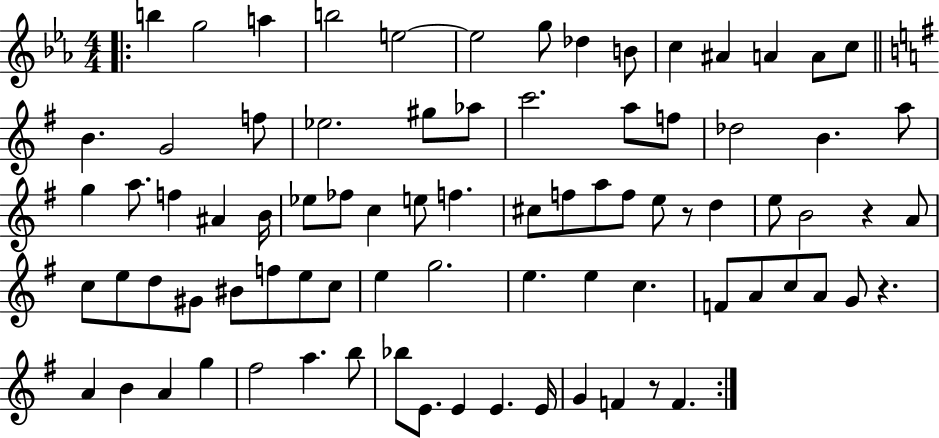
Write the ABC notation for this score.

X:1
T:
M:4/4
L:1/8
K:Eb
|: =b2 g4 =a2 | =b4 =e4- | =e4 g _d2 =B | c2 ^A2 =A2 =A c ||
K:G
B3 G4 =f | _e6 ^g _a | c'6 a =f | _d4 B3 a |
g2 a3/2 =f2 ^A2 B/2 | _e _f c2 =e =f3 | ^c =f a =f e z d2 | e B4 z2 A |
c e d ^G ^B =f e c | e2 g6 | e3 e2 c3 | =F A c A G z3 |
A2 B2 A2 g2 | f4 a3 b | _b E3/2 E2 E3 E/2 | G2 =F2 z =F3 :|